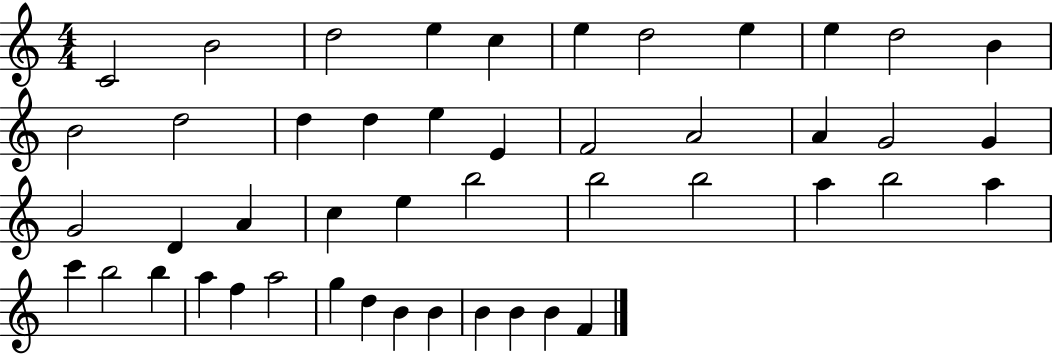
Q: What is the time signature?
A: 4/4